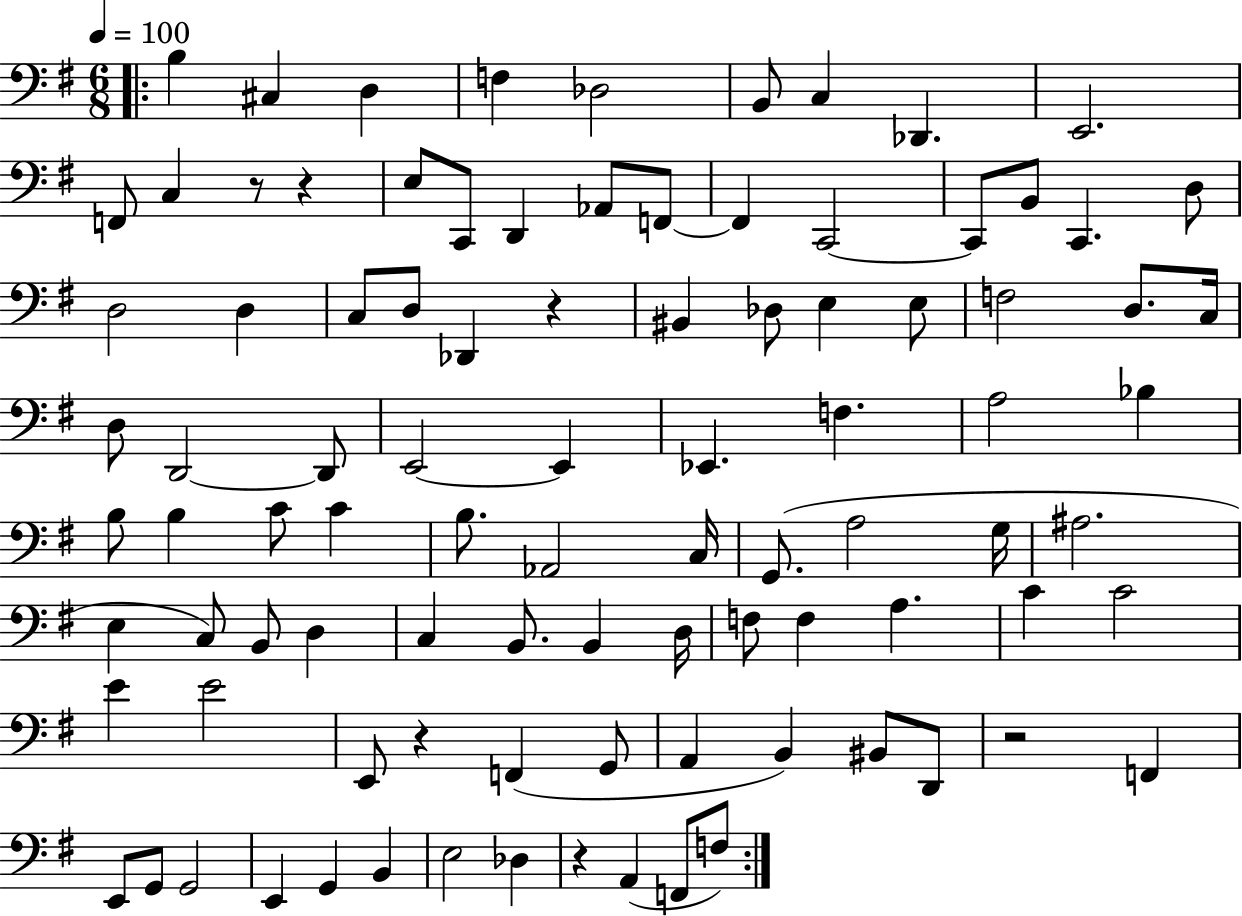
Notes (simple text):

B3/q C#3/q D3/q F3/q Db3/h B2/e C3/q Db2/q. E2/h. F2/e C3/q R/e R/q E3/e C2/e D2/q Ab2/e F2/e F2/q C2/h C2/e B2/e C2/q. D3/e D3/h D3/q C3/e D3/e Db2/q R/q B#2/q Db3/e E3/q E3/e F3/h D3/e. C3/s D3/e D2/h D2/e E2/h E2/q Eb2/q. F3/q. A3/h Bb3/q B3/e B3/q C4/e C4/q B3/e. Ab2/h C3/s G2/e. A3/h G3/s A#3/h. E3/q C3/e B2/e D3/q C3/q B2/e. B2/q D3/s F3/e F3/q A3/q. C4/q C4/h E4/q E4/h E2/e R/q F2/q G2/e A2/q B2/q B#2/e D2/e R/h F2/q E2/e G2/e G2/h E2/q G2/q B2/q E3/h Db3/q R/q A2/q F2/e F3/e